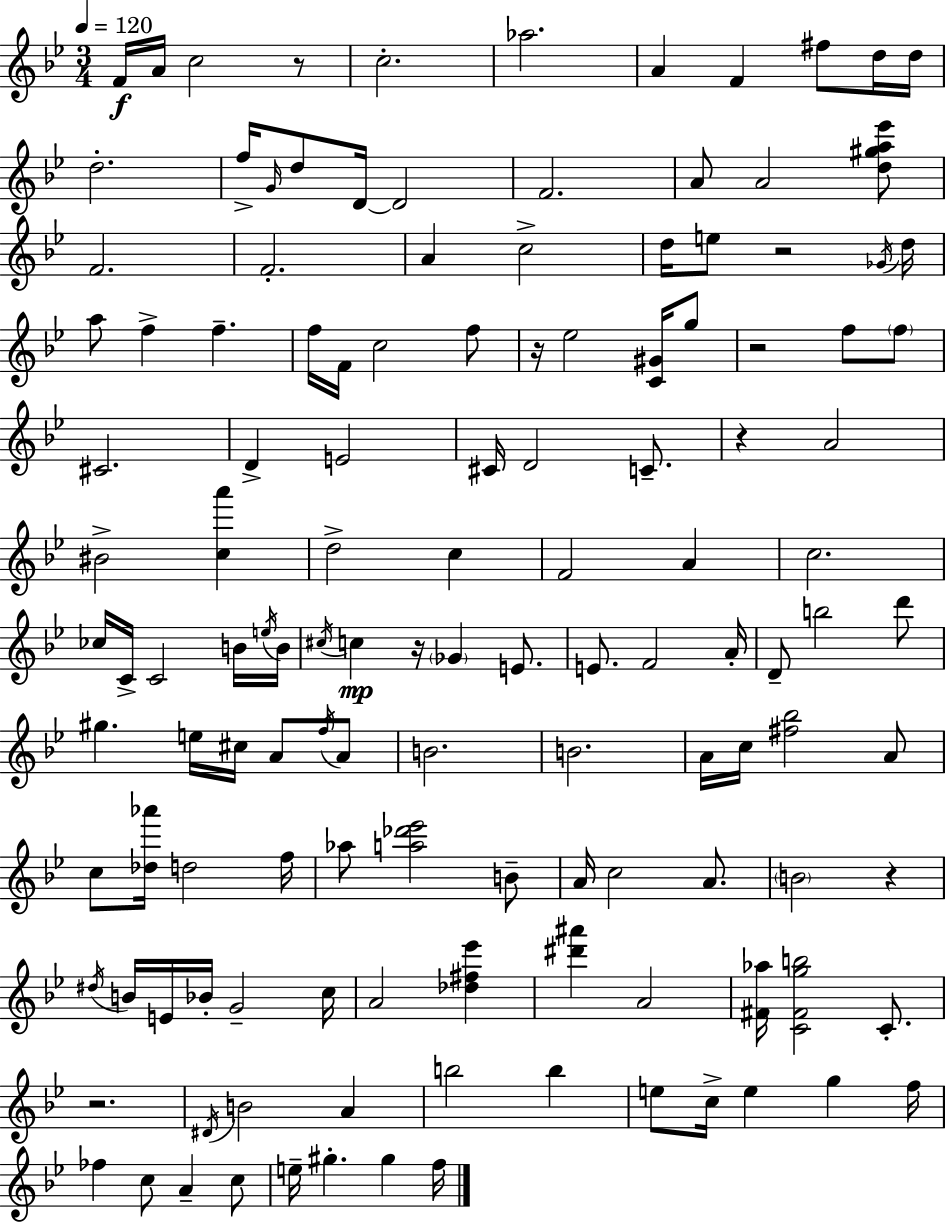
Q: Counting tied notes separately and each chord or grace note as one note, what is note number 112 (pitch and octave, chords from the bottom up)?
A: E5